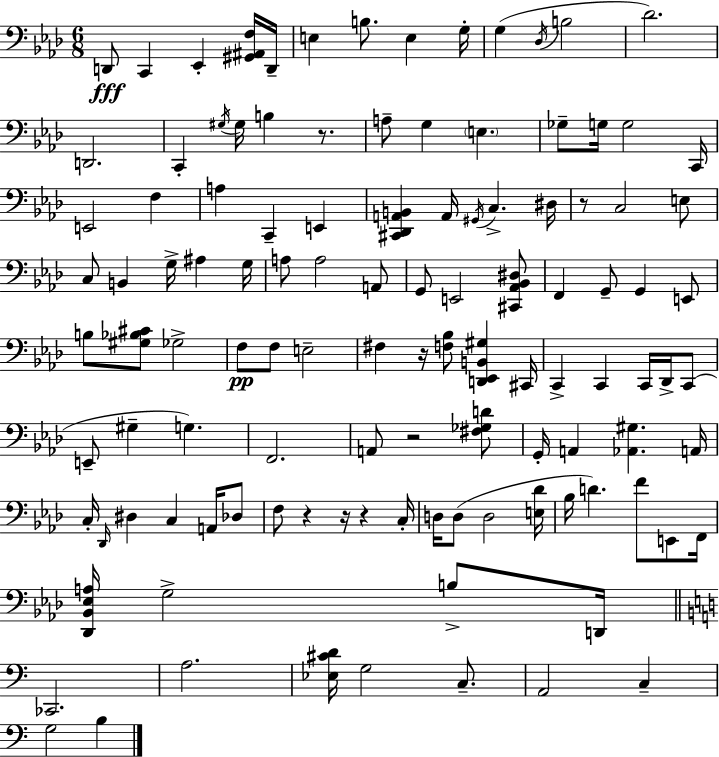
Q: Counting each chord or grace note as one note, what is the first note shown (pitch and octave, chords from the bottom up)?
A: D2